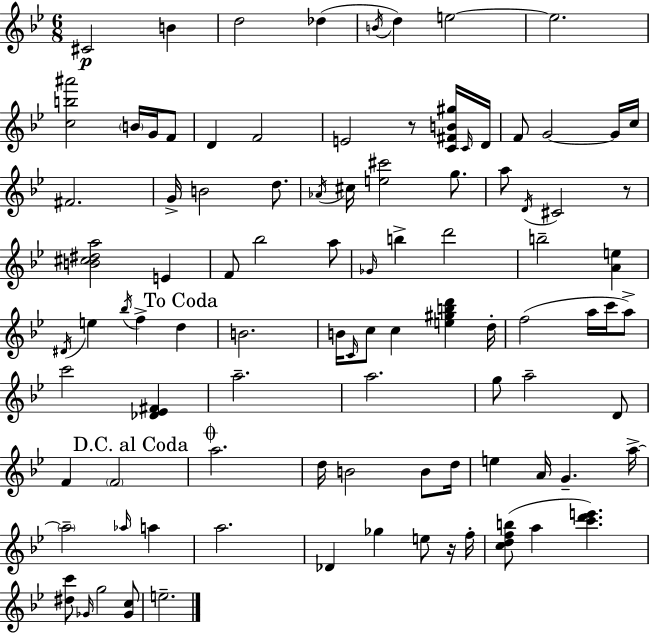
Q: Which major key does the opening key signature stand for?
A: Bb major